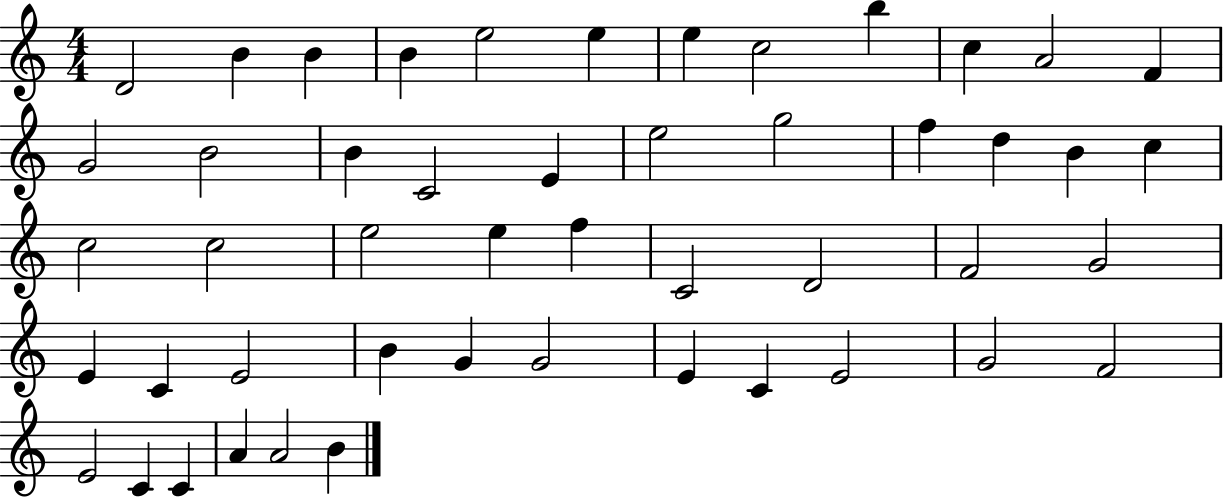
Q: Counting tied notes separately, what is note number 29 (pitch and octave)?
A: C4